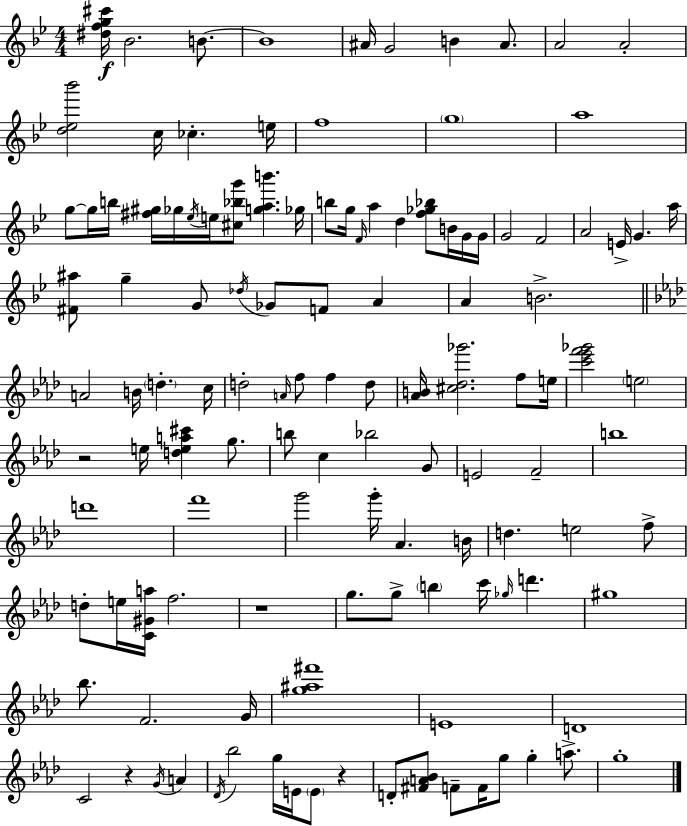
X:1
T:
M:4/4
L:1/8
K:Bb
!f![^dfg^c']/2 B6 =B3/2- | =B8 | ^A/2 G4 =B2 ^A3/2 | A4 .A4 |
[deb']4 c/2 ._c3 =e/2 | f8 | g8 | a8 |
g- g/2 =b/2 [^f^g]/2 _g/2 {/e/2} =e/2 [^c_b=g'] [=ga=b']3 _g/2 | =b g/2 {F/2} a2 d2 [f_g_b] =B/2 =G/2 =G/2 | G4 F4 | A4 !accent!=E/2 G3 a/2 |
[^F^a] !tenuto!g2 G {/_d/2} _G =F =A2 | A2 !accent!=B6 ||
K:Ab
=A4 =B/2 .=d3 c/2 | .=d4 {=A/2} f f2 =d | [A=B]/2 [^cd_g']6 f =e/2 | [c'e'f'_g']4 =e4 |
z4 =e/2 [=d=e=a^c']2 g3/2 | =b c2 _b4 G | =E4 !tenuto!F4 | =b8 |
=d'8 | f'8 | g'4 .g'/2 A3 =B/2 | =d3 =e4 !accent!f |
.=d =e/2 [C^G=a]/2 f6 | z8 | g3/2 !accent!g =b2 c'/2 {_g/2} =d'3 | ^g8 |
b3/2 F6 G/2 | [g^a^f']8 | =E8 | =D8 |
C4 z2 {/G/2} =A2 | {/D/2} b4 g/2 =E/2 =E z2 | .=D [^F=AB] !tenuto!=F =F/2 g .g2 !accent!=a3/2 | .g8 |]